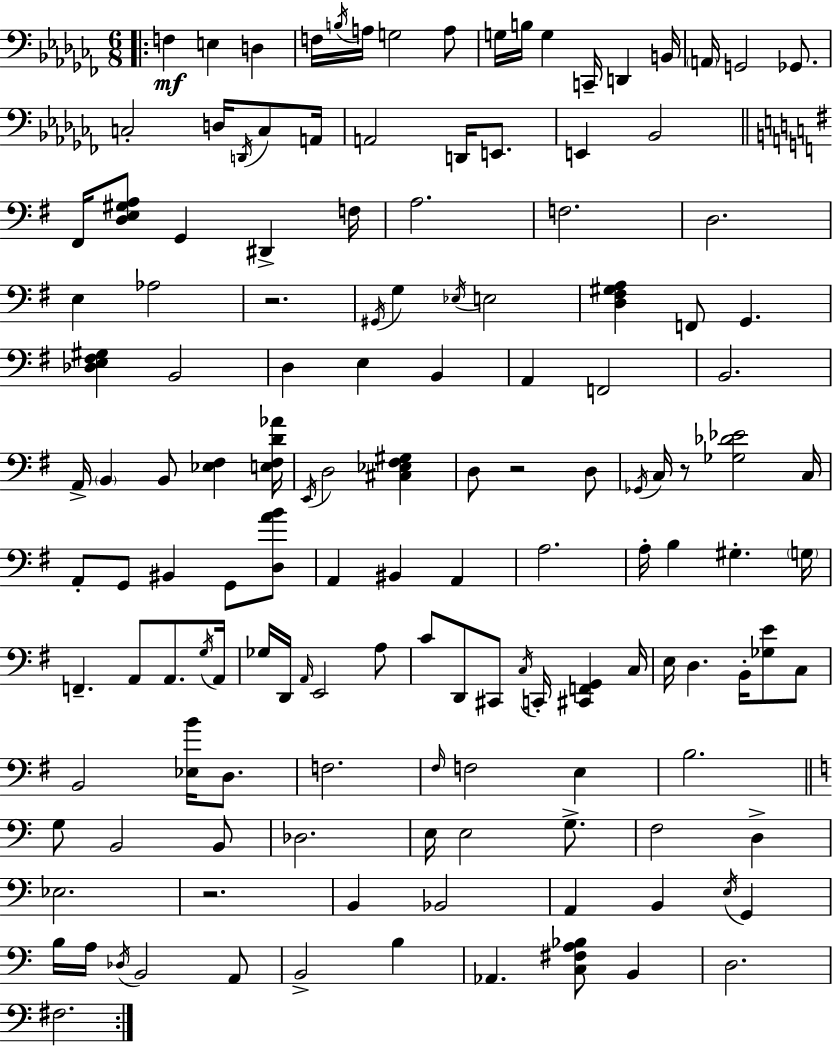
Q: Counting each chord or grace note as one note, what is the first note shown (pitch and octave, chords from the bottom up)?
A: F3